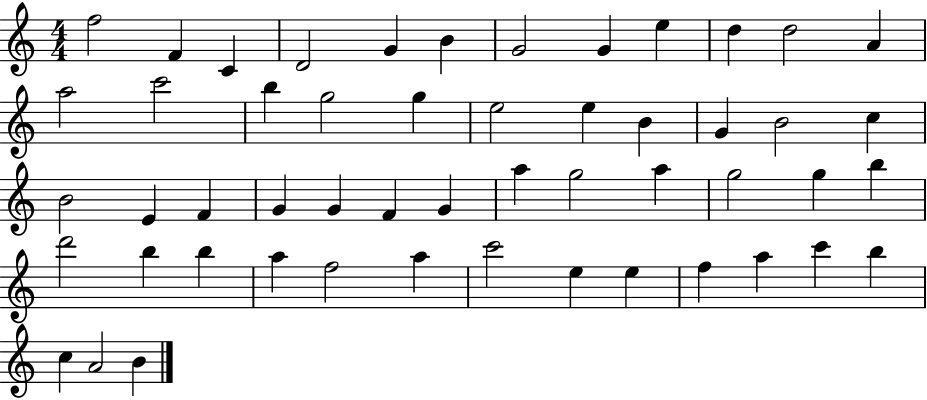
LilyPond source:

{
  \clef treble
  \numericTimeSignature
  \time 4/4
  \key c \major
  f''2 f'4 c'4 | d'2 g'4 b'4 | g'2 g'4 e''4 | d''4 d''2 a'4 | \break a''2 c'''2 | b''4 g''2 g''4 | e''2 e''4 b'4 | g'4 b'2 c''4 | \break b'2 e'4 f'4 | g'4 g'4 f'4 g'4 | a''4 g''2 a''4 | g''2 g''4 b''4 | \break d'''2 b''4 b''4 | a''4 f''2 a''4 | c'''2 e''4 e''4 | f''4 a''4 c'''4 b''4 | \break c''4 a'2 b'4 | \bar "|."
}